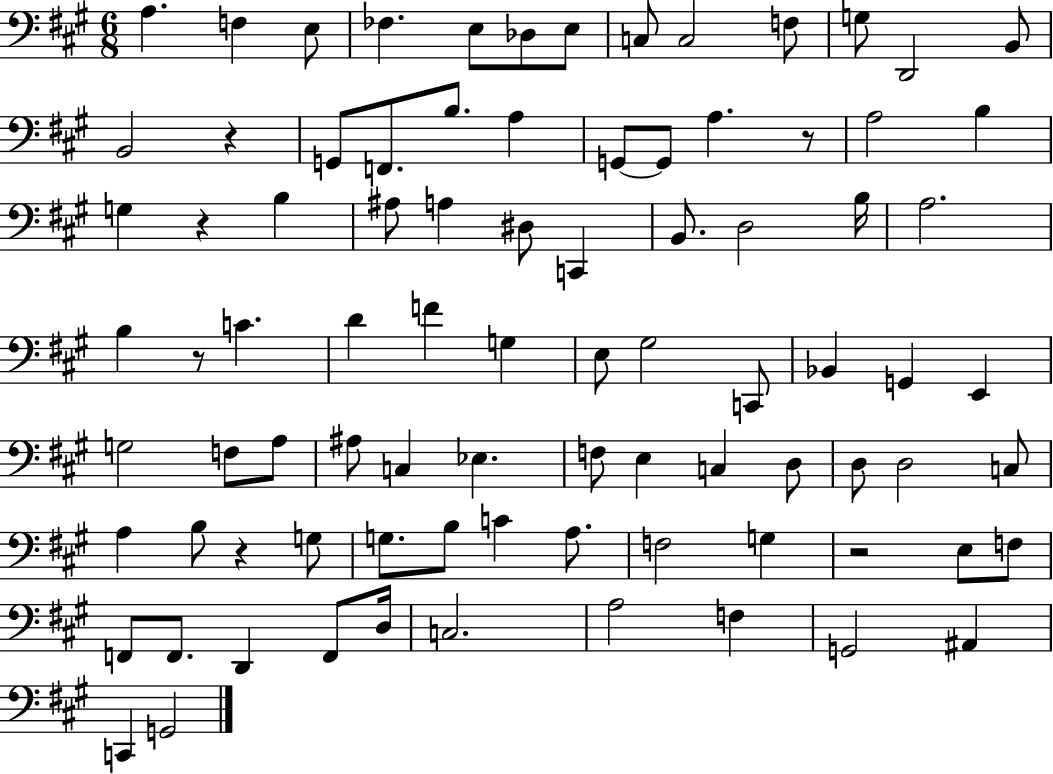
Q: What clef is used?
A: bass